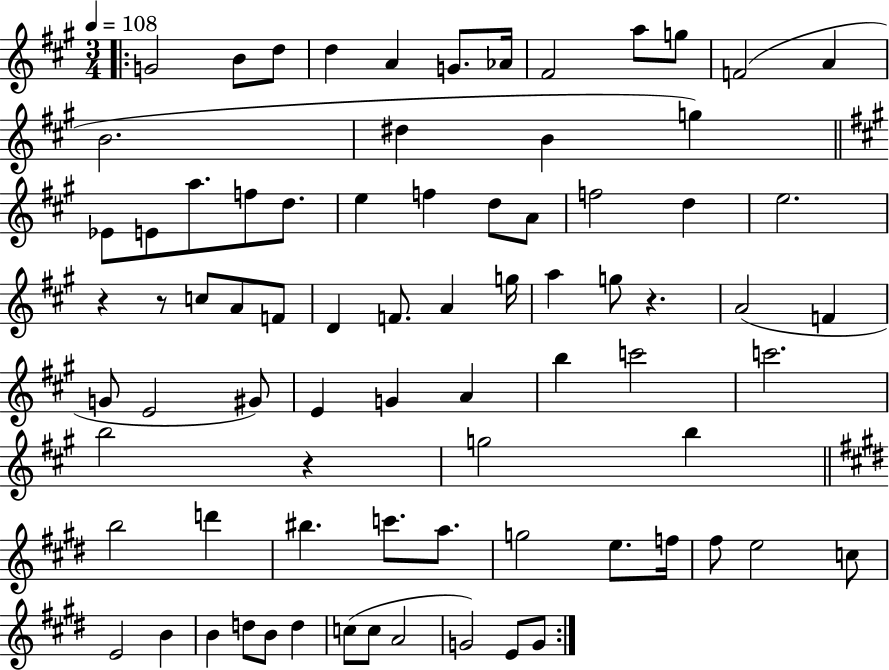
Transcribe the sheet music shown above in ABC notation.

X:1
T:
M:3/4
L:1/8
Q:1/4=108
K:A
|: =G4 B d | d2 A2 =G3/2 _A/2 | F4 a =g | (=F4 A2 |
B6 | ^d2 B2 =g2) ||
K:A
_E =E a3/2 =f d3/2 | e2 =f2 d A | =f4 d2 | e6 |
z2 z =c A =F | D2 =F3/2 A2 =g/2 | a2 =g z3 | (A4 =F2 |
=G E4 ^G) | E2 =G2 A2 | b2 =c'4 | =c'6 |
b4 z2 | =g4 b2 ||
K:E
b4 =d'2 | ^b3 =c'3/2 a3/2 | =g4 e3/2 =f/2 | f e4 =c |
E4 B2 | B2 =d B =d2 | (=c =c A4 | =G4) E =G :|